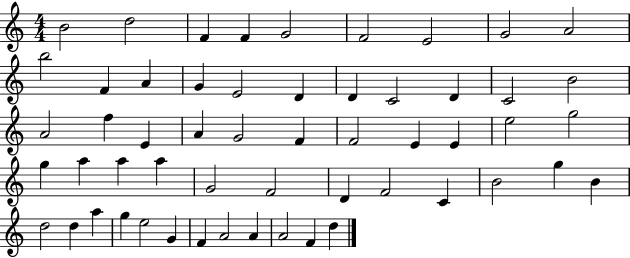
B4/h D5/h F4/q F4/q G4/h F4/h E4/h G4/h A4/h B5/h F4/q A4/q G4/q E4/h D4/q D4/q C4/h D4/q C4/h B4/h A4/h F5/q E4/q A4/q G4/h F4/q F4/h E4/q E4/q E5/h G5/h G5/q A5/q A5/q A5/q G4/h F4/h D4/q F4/h C4/q B4/h G5/q B4/q D5/h D5/q A5/q G5/q E5/h G4/q F4/q A4/h A4/q A4/h F4/q D5/q